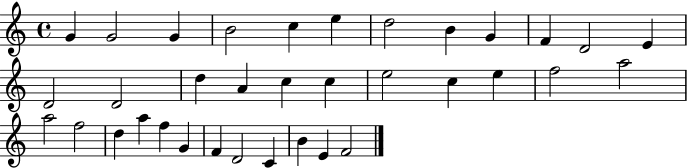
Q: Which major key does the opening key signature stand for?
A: C major